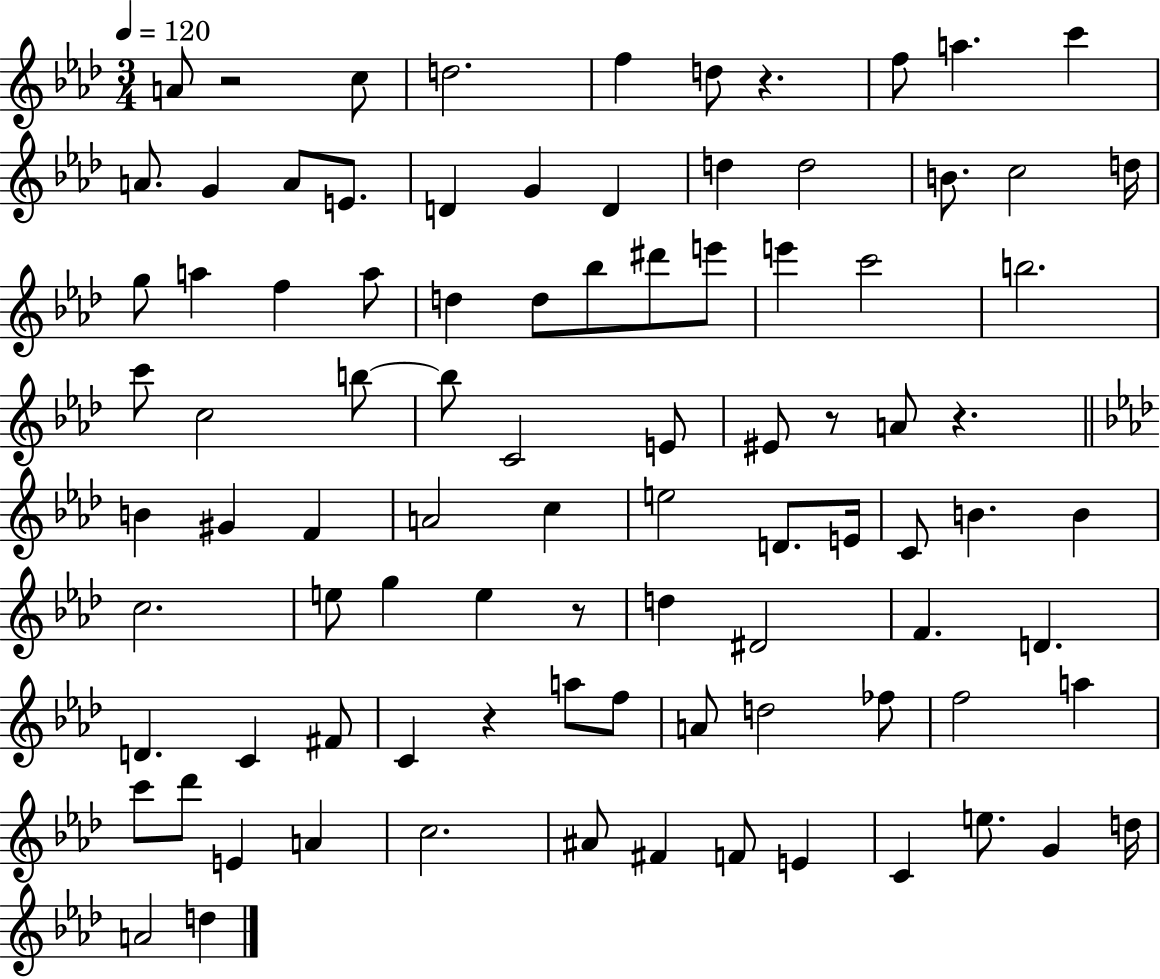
{
  \clef treble
  \numericTimeSignature
  \time 3/4
  \key aes \major
  \tempo 4 = 120
  a'8 r2 c''8 | d''2. | f''4 d''8 r4. | f''8 a''4. c'''4 | \break a'8. g'4 a'8 e'8. | d'4 g'4 d'4 | d''4 d''2 | b'8. c''2 d''16 | \break g''8 a''4 f''4 a''8 | d''4 d''8 bes''8 dis'''8 e'''8 | e'''4 c'''2 | b''2. | \break c'''8 c''2 b''8~ | b''8 c'2 e'8 | eis'8 r8 a'8 r4. | \bar "||" \break \key f \minor b'4 gis'4 f'4 | a'2 c''4 | e''2 d'8. e'16 | c'8 b'4. b'4 | \break c''2. | e''8 g''4 e''4 r8 | d''4 dis'2 | f'4. d'4. | \break d'4. c'4 fis'8 | c'4 r4 a''8 f''8 | a'8 d''2 fes''8 | f''2 a''4 | \break c'''8 des'''8 e'4 a'4 | c''2. | ais'8 fis'4 f'8 e'4 | c'4 e''8. g'4 d''16 | \break a'2 d''4 | \bar "|."
}